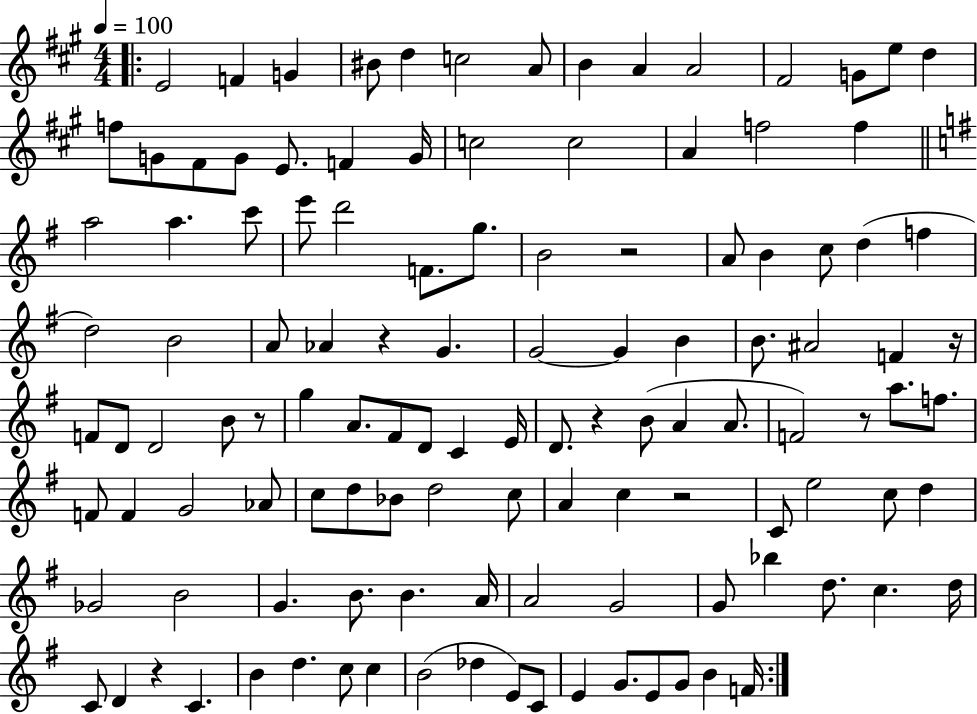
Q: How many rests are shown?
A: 8